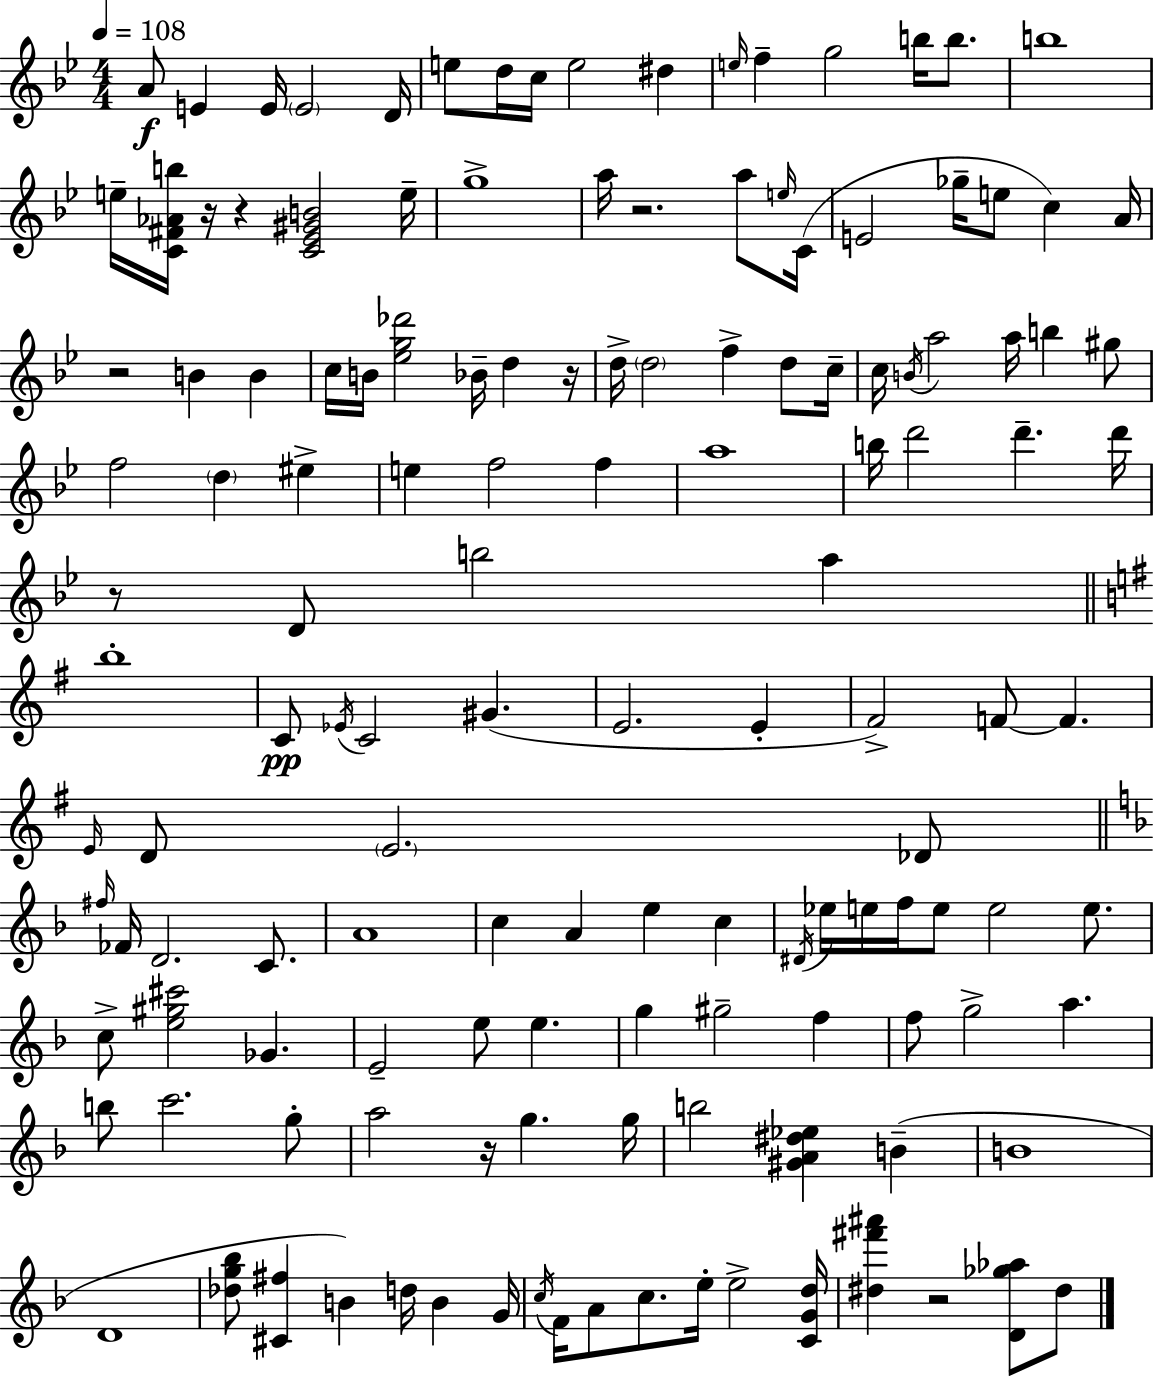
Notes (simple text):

A4/e E4/q E4/s E4/h D4/s E5/e D5/s C5/s E5/h D#5/q {E5/s} F5/q G5/h B5/s B5/e. B5/w E5/s [C4,F#4,Ab4,B5]/s R/s R/q [C4,Eb4,G#4,B4]/h E5/s G5/w A5/s R/h. A5/e {E5/s} C4/s E4/h Gb5/s E5/e C5/q A4/s R/h B4/q B4/q C5/s B4/s [Eb5,G5,Db6]/h Bb4/s D5/q R/s D5/s D5/h F5/q D5/e C5/s C5/s {B4/s} A5/h A5/s B5/q G#5/e F5/h D5/q E#5/q E5/q F5/h F5/q A5/w B5/s D6/h D6/q. D6/s R/e D4/e B5/h A5/q B5/w C4/e {Eb4/s} C4/h G#4/q. E4/h. E4/q F#4/h F4/e F4/q. {E4/s} D4/e E4/h. Db4/e {F#5/s} Fb4/s D4/h. C4/e. A4/w C5/q A4/q E5/q C5/q {D#4/s} Eb5/s E5/s F5/s E5/e E5/h E5/e. C5/e [E5,G#5,C#6]/h Gb4/q. E4/h E5/e E5/q. G5/q G#5/h F5/q F5/e G5/h A5/q. B5/e C6/h. G5/e A5/h R/s G5/q. G5/s B5/h [G#4,A4,D#5,Eb5]/q B4/q B4/w D4/w [Db5,G5,Bb5]/e [C#4,F#5]/q B4/q D5/s B4/q G4/s {C5/s} F4/s A4/e C5/e. E5/s E5/h [C4,G4,D5]/s [D#5,F#6,A#6]/q R/h [D4,Gb5,Ab5]/e D#5/e